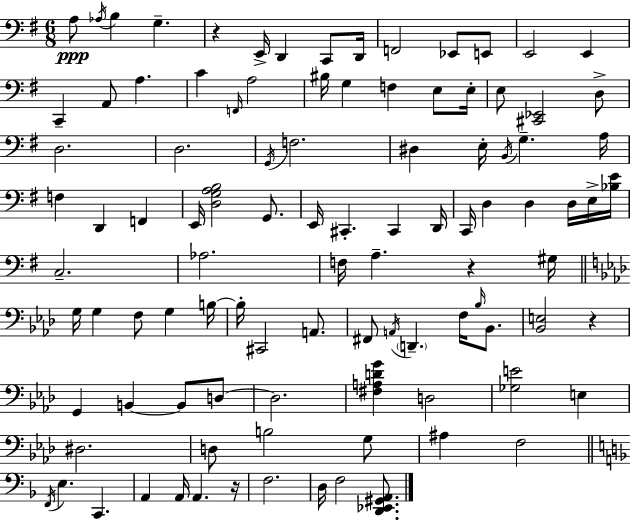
A3/e {Ab3/s} B3/q G3/q. R/q E2/s D2/q C2/e D2/s F2/h Eb2/e E2/e E2/h E2/q C2/q A2/e A3/q. C4/q {F2/s} A3/h B#3/s G3/q F3/q E3/e E3/s E3/e [C#2,Eb2]/h D3/e D3/h. D3/h. {G2/s} F3/h. D#3/q E3/s {B2/s} G3/q. A3/s F3/q D2/q F2/q E2/s [D3,G3,A3,B3]/h G2/e. E2/s C#2/q. C#2/q D2/s C2/s D3/q D3/q D3/s E3/s [Bb3,E4]/s C3/h. Ab3/h. F3/s A3/q. R/q G#3/s G3/s G3/q F3/e G3/q B3/s B3/s C#2/h A2/e. F#2/e {A2/s} D2/q. F3/s {Bb3/s} Bb2/e. [Bb2,E3]/h R/q G2/q B2/q B2/e D3/e D3/h. [F#3,A3,D4,G4]/q D3/h [Gb3,E4]/h E3/q D#3/h. D3/e B3/h G3/e A#3/q F3/h {F2/s} E3/q. C2/q. A2/q A2/s A2/q. R/s F3/h. D3/s F3/h [D2,Eb2,G#2,A2]/e.